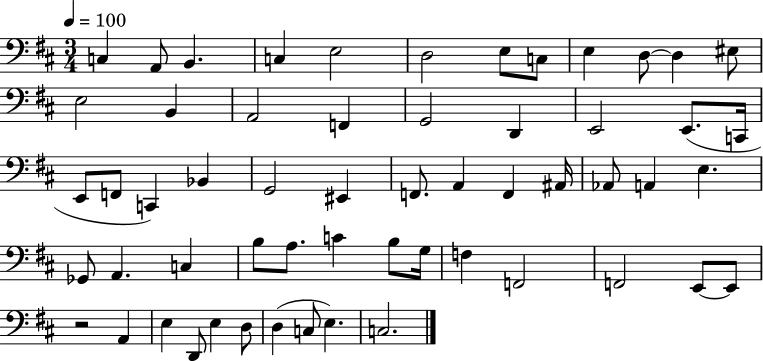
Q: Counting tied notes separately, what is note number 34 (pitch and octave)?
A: E3